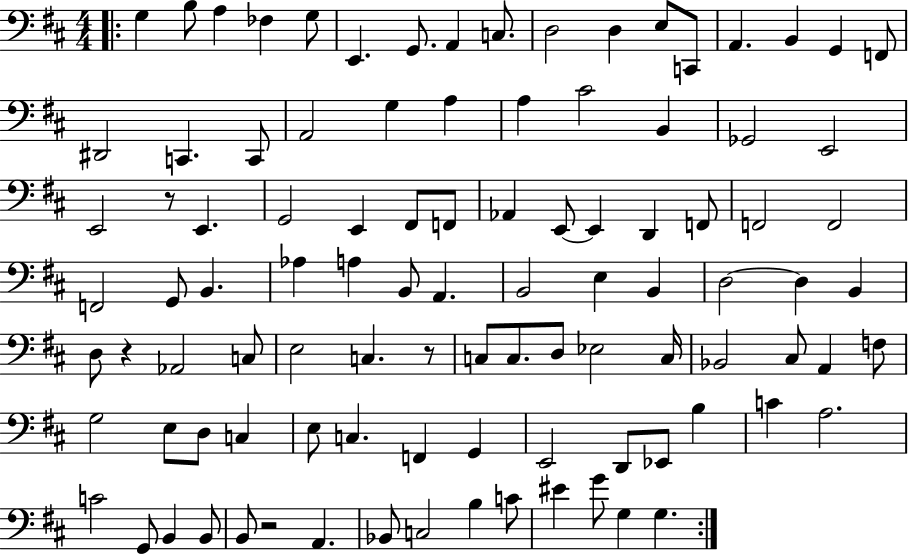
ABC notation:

X:1
T:
M:4/4
L:1/8
K:D clef=bass
|: G,2 B, A,2 _F,2 G, | E,,3 G,,3/2 A,,2 =C,3/2 | D,4 D,2 E, =C,, | A,,3 B,,2 G,,2 =F,, |
^D,,4 =C,,3 =C,, | A,,4 G,2 A,2 | A,2 C4 B,,2 | _G,,4 E,,4 |
E,,4 z E,,3 | G,,4 E,,2 F,, =F,, | _A,,2 E,,- E,,2 D,,2 =F,, | =F,,4 =F,,4 |
=F,,4 G,, B,,3 | _A,2 =A,2 B,, =A,,3 | B,,4 E,2 B,,2 | D,4- D,2 B,,2 |
D, z2 _A,,4 =C, | E,4 =C,3 z | =C, =C,3/2 D, _E,4 =C,/2 | _B,,4 C, A,,2 =F, |
G,4 E, D, =C,2 | E, =C,3 =F,,2 G,,2 | E,,4 D,, _E,, B,2 | =C2 A,6 |
=C4 G,, B,,2 B,, | B,, z4 A,,3 | _B,, =C,4 =B,2 =C | ^E2 G G,2 G,3 :|